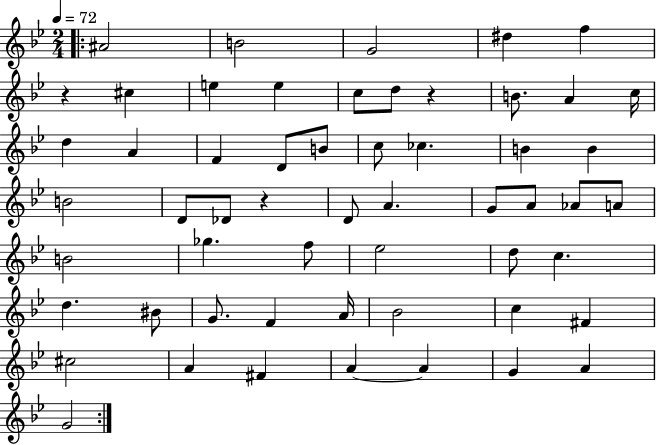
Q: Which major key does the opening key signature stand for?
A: Bb major